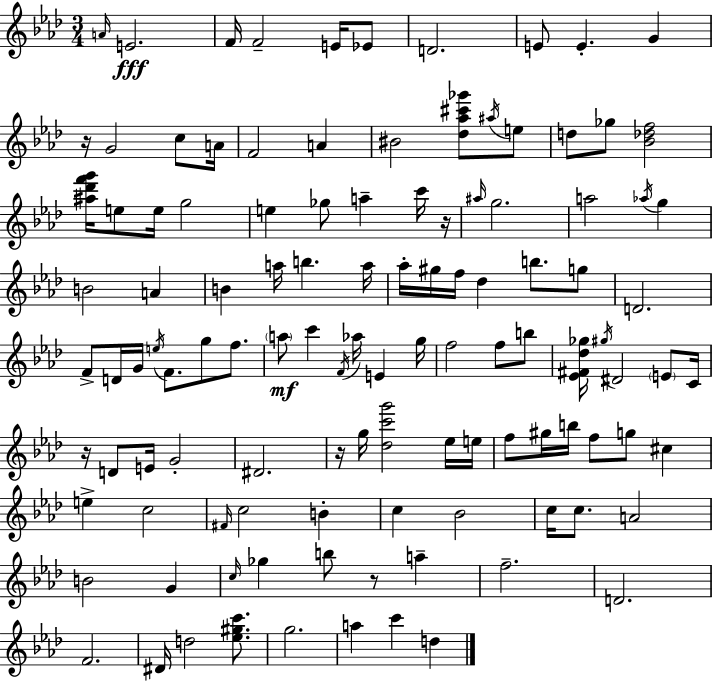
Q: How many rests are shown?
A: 5